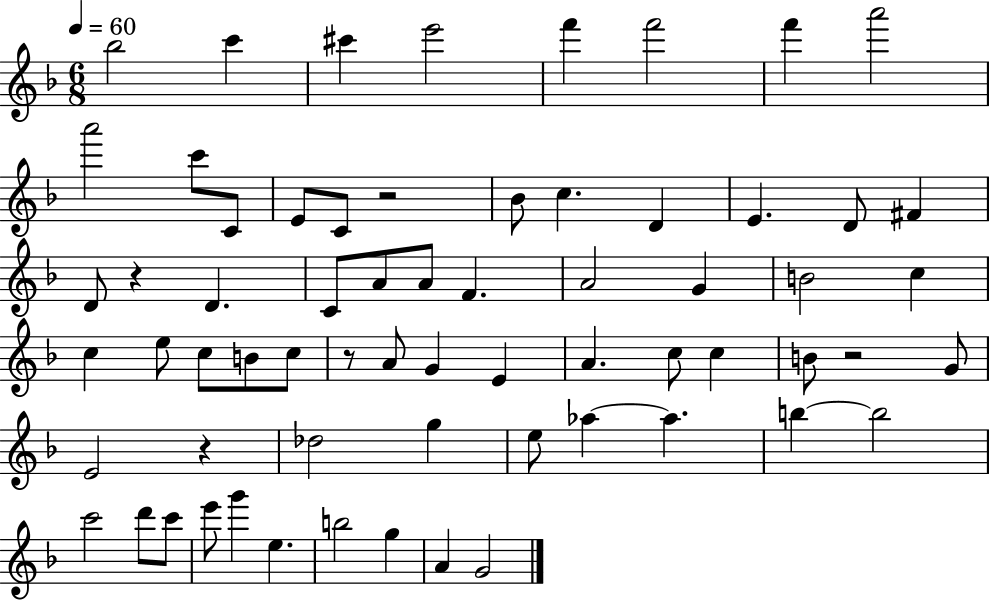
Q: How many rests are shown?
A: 5